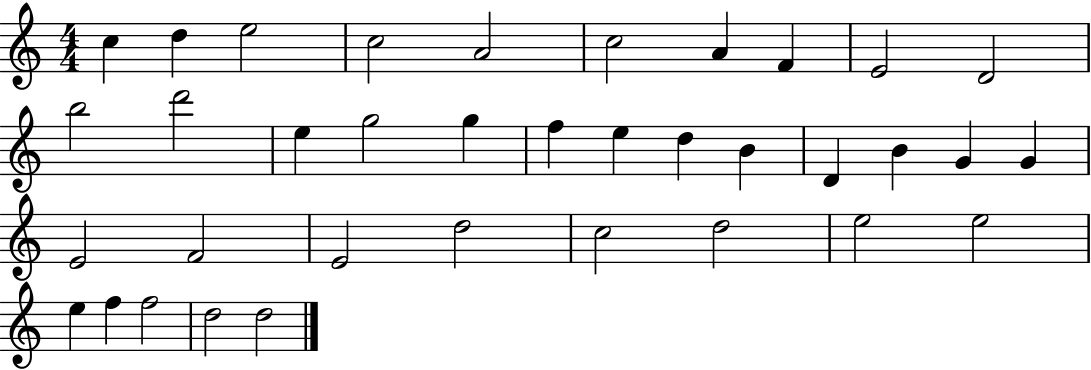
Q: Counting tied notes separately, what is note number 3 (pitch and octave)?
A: E5